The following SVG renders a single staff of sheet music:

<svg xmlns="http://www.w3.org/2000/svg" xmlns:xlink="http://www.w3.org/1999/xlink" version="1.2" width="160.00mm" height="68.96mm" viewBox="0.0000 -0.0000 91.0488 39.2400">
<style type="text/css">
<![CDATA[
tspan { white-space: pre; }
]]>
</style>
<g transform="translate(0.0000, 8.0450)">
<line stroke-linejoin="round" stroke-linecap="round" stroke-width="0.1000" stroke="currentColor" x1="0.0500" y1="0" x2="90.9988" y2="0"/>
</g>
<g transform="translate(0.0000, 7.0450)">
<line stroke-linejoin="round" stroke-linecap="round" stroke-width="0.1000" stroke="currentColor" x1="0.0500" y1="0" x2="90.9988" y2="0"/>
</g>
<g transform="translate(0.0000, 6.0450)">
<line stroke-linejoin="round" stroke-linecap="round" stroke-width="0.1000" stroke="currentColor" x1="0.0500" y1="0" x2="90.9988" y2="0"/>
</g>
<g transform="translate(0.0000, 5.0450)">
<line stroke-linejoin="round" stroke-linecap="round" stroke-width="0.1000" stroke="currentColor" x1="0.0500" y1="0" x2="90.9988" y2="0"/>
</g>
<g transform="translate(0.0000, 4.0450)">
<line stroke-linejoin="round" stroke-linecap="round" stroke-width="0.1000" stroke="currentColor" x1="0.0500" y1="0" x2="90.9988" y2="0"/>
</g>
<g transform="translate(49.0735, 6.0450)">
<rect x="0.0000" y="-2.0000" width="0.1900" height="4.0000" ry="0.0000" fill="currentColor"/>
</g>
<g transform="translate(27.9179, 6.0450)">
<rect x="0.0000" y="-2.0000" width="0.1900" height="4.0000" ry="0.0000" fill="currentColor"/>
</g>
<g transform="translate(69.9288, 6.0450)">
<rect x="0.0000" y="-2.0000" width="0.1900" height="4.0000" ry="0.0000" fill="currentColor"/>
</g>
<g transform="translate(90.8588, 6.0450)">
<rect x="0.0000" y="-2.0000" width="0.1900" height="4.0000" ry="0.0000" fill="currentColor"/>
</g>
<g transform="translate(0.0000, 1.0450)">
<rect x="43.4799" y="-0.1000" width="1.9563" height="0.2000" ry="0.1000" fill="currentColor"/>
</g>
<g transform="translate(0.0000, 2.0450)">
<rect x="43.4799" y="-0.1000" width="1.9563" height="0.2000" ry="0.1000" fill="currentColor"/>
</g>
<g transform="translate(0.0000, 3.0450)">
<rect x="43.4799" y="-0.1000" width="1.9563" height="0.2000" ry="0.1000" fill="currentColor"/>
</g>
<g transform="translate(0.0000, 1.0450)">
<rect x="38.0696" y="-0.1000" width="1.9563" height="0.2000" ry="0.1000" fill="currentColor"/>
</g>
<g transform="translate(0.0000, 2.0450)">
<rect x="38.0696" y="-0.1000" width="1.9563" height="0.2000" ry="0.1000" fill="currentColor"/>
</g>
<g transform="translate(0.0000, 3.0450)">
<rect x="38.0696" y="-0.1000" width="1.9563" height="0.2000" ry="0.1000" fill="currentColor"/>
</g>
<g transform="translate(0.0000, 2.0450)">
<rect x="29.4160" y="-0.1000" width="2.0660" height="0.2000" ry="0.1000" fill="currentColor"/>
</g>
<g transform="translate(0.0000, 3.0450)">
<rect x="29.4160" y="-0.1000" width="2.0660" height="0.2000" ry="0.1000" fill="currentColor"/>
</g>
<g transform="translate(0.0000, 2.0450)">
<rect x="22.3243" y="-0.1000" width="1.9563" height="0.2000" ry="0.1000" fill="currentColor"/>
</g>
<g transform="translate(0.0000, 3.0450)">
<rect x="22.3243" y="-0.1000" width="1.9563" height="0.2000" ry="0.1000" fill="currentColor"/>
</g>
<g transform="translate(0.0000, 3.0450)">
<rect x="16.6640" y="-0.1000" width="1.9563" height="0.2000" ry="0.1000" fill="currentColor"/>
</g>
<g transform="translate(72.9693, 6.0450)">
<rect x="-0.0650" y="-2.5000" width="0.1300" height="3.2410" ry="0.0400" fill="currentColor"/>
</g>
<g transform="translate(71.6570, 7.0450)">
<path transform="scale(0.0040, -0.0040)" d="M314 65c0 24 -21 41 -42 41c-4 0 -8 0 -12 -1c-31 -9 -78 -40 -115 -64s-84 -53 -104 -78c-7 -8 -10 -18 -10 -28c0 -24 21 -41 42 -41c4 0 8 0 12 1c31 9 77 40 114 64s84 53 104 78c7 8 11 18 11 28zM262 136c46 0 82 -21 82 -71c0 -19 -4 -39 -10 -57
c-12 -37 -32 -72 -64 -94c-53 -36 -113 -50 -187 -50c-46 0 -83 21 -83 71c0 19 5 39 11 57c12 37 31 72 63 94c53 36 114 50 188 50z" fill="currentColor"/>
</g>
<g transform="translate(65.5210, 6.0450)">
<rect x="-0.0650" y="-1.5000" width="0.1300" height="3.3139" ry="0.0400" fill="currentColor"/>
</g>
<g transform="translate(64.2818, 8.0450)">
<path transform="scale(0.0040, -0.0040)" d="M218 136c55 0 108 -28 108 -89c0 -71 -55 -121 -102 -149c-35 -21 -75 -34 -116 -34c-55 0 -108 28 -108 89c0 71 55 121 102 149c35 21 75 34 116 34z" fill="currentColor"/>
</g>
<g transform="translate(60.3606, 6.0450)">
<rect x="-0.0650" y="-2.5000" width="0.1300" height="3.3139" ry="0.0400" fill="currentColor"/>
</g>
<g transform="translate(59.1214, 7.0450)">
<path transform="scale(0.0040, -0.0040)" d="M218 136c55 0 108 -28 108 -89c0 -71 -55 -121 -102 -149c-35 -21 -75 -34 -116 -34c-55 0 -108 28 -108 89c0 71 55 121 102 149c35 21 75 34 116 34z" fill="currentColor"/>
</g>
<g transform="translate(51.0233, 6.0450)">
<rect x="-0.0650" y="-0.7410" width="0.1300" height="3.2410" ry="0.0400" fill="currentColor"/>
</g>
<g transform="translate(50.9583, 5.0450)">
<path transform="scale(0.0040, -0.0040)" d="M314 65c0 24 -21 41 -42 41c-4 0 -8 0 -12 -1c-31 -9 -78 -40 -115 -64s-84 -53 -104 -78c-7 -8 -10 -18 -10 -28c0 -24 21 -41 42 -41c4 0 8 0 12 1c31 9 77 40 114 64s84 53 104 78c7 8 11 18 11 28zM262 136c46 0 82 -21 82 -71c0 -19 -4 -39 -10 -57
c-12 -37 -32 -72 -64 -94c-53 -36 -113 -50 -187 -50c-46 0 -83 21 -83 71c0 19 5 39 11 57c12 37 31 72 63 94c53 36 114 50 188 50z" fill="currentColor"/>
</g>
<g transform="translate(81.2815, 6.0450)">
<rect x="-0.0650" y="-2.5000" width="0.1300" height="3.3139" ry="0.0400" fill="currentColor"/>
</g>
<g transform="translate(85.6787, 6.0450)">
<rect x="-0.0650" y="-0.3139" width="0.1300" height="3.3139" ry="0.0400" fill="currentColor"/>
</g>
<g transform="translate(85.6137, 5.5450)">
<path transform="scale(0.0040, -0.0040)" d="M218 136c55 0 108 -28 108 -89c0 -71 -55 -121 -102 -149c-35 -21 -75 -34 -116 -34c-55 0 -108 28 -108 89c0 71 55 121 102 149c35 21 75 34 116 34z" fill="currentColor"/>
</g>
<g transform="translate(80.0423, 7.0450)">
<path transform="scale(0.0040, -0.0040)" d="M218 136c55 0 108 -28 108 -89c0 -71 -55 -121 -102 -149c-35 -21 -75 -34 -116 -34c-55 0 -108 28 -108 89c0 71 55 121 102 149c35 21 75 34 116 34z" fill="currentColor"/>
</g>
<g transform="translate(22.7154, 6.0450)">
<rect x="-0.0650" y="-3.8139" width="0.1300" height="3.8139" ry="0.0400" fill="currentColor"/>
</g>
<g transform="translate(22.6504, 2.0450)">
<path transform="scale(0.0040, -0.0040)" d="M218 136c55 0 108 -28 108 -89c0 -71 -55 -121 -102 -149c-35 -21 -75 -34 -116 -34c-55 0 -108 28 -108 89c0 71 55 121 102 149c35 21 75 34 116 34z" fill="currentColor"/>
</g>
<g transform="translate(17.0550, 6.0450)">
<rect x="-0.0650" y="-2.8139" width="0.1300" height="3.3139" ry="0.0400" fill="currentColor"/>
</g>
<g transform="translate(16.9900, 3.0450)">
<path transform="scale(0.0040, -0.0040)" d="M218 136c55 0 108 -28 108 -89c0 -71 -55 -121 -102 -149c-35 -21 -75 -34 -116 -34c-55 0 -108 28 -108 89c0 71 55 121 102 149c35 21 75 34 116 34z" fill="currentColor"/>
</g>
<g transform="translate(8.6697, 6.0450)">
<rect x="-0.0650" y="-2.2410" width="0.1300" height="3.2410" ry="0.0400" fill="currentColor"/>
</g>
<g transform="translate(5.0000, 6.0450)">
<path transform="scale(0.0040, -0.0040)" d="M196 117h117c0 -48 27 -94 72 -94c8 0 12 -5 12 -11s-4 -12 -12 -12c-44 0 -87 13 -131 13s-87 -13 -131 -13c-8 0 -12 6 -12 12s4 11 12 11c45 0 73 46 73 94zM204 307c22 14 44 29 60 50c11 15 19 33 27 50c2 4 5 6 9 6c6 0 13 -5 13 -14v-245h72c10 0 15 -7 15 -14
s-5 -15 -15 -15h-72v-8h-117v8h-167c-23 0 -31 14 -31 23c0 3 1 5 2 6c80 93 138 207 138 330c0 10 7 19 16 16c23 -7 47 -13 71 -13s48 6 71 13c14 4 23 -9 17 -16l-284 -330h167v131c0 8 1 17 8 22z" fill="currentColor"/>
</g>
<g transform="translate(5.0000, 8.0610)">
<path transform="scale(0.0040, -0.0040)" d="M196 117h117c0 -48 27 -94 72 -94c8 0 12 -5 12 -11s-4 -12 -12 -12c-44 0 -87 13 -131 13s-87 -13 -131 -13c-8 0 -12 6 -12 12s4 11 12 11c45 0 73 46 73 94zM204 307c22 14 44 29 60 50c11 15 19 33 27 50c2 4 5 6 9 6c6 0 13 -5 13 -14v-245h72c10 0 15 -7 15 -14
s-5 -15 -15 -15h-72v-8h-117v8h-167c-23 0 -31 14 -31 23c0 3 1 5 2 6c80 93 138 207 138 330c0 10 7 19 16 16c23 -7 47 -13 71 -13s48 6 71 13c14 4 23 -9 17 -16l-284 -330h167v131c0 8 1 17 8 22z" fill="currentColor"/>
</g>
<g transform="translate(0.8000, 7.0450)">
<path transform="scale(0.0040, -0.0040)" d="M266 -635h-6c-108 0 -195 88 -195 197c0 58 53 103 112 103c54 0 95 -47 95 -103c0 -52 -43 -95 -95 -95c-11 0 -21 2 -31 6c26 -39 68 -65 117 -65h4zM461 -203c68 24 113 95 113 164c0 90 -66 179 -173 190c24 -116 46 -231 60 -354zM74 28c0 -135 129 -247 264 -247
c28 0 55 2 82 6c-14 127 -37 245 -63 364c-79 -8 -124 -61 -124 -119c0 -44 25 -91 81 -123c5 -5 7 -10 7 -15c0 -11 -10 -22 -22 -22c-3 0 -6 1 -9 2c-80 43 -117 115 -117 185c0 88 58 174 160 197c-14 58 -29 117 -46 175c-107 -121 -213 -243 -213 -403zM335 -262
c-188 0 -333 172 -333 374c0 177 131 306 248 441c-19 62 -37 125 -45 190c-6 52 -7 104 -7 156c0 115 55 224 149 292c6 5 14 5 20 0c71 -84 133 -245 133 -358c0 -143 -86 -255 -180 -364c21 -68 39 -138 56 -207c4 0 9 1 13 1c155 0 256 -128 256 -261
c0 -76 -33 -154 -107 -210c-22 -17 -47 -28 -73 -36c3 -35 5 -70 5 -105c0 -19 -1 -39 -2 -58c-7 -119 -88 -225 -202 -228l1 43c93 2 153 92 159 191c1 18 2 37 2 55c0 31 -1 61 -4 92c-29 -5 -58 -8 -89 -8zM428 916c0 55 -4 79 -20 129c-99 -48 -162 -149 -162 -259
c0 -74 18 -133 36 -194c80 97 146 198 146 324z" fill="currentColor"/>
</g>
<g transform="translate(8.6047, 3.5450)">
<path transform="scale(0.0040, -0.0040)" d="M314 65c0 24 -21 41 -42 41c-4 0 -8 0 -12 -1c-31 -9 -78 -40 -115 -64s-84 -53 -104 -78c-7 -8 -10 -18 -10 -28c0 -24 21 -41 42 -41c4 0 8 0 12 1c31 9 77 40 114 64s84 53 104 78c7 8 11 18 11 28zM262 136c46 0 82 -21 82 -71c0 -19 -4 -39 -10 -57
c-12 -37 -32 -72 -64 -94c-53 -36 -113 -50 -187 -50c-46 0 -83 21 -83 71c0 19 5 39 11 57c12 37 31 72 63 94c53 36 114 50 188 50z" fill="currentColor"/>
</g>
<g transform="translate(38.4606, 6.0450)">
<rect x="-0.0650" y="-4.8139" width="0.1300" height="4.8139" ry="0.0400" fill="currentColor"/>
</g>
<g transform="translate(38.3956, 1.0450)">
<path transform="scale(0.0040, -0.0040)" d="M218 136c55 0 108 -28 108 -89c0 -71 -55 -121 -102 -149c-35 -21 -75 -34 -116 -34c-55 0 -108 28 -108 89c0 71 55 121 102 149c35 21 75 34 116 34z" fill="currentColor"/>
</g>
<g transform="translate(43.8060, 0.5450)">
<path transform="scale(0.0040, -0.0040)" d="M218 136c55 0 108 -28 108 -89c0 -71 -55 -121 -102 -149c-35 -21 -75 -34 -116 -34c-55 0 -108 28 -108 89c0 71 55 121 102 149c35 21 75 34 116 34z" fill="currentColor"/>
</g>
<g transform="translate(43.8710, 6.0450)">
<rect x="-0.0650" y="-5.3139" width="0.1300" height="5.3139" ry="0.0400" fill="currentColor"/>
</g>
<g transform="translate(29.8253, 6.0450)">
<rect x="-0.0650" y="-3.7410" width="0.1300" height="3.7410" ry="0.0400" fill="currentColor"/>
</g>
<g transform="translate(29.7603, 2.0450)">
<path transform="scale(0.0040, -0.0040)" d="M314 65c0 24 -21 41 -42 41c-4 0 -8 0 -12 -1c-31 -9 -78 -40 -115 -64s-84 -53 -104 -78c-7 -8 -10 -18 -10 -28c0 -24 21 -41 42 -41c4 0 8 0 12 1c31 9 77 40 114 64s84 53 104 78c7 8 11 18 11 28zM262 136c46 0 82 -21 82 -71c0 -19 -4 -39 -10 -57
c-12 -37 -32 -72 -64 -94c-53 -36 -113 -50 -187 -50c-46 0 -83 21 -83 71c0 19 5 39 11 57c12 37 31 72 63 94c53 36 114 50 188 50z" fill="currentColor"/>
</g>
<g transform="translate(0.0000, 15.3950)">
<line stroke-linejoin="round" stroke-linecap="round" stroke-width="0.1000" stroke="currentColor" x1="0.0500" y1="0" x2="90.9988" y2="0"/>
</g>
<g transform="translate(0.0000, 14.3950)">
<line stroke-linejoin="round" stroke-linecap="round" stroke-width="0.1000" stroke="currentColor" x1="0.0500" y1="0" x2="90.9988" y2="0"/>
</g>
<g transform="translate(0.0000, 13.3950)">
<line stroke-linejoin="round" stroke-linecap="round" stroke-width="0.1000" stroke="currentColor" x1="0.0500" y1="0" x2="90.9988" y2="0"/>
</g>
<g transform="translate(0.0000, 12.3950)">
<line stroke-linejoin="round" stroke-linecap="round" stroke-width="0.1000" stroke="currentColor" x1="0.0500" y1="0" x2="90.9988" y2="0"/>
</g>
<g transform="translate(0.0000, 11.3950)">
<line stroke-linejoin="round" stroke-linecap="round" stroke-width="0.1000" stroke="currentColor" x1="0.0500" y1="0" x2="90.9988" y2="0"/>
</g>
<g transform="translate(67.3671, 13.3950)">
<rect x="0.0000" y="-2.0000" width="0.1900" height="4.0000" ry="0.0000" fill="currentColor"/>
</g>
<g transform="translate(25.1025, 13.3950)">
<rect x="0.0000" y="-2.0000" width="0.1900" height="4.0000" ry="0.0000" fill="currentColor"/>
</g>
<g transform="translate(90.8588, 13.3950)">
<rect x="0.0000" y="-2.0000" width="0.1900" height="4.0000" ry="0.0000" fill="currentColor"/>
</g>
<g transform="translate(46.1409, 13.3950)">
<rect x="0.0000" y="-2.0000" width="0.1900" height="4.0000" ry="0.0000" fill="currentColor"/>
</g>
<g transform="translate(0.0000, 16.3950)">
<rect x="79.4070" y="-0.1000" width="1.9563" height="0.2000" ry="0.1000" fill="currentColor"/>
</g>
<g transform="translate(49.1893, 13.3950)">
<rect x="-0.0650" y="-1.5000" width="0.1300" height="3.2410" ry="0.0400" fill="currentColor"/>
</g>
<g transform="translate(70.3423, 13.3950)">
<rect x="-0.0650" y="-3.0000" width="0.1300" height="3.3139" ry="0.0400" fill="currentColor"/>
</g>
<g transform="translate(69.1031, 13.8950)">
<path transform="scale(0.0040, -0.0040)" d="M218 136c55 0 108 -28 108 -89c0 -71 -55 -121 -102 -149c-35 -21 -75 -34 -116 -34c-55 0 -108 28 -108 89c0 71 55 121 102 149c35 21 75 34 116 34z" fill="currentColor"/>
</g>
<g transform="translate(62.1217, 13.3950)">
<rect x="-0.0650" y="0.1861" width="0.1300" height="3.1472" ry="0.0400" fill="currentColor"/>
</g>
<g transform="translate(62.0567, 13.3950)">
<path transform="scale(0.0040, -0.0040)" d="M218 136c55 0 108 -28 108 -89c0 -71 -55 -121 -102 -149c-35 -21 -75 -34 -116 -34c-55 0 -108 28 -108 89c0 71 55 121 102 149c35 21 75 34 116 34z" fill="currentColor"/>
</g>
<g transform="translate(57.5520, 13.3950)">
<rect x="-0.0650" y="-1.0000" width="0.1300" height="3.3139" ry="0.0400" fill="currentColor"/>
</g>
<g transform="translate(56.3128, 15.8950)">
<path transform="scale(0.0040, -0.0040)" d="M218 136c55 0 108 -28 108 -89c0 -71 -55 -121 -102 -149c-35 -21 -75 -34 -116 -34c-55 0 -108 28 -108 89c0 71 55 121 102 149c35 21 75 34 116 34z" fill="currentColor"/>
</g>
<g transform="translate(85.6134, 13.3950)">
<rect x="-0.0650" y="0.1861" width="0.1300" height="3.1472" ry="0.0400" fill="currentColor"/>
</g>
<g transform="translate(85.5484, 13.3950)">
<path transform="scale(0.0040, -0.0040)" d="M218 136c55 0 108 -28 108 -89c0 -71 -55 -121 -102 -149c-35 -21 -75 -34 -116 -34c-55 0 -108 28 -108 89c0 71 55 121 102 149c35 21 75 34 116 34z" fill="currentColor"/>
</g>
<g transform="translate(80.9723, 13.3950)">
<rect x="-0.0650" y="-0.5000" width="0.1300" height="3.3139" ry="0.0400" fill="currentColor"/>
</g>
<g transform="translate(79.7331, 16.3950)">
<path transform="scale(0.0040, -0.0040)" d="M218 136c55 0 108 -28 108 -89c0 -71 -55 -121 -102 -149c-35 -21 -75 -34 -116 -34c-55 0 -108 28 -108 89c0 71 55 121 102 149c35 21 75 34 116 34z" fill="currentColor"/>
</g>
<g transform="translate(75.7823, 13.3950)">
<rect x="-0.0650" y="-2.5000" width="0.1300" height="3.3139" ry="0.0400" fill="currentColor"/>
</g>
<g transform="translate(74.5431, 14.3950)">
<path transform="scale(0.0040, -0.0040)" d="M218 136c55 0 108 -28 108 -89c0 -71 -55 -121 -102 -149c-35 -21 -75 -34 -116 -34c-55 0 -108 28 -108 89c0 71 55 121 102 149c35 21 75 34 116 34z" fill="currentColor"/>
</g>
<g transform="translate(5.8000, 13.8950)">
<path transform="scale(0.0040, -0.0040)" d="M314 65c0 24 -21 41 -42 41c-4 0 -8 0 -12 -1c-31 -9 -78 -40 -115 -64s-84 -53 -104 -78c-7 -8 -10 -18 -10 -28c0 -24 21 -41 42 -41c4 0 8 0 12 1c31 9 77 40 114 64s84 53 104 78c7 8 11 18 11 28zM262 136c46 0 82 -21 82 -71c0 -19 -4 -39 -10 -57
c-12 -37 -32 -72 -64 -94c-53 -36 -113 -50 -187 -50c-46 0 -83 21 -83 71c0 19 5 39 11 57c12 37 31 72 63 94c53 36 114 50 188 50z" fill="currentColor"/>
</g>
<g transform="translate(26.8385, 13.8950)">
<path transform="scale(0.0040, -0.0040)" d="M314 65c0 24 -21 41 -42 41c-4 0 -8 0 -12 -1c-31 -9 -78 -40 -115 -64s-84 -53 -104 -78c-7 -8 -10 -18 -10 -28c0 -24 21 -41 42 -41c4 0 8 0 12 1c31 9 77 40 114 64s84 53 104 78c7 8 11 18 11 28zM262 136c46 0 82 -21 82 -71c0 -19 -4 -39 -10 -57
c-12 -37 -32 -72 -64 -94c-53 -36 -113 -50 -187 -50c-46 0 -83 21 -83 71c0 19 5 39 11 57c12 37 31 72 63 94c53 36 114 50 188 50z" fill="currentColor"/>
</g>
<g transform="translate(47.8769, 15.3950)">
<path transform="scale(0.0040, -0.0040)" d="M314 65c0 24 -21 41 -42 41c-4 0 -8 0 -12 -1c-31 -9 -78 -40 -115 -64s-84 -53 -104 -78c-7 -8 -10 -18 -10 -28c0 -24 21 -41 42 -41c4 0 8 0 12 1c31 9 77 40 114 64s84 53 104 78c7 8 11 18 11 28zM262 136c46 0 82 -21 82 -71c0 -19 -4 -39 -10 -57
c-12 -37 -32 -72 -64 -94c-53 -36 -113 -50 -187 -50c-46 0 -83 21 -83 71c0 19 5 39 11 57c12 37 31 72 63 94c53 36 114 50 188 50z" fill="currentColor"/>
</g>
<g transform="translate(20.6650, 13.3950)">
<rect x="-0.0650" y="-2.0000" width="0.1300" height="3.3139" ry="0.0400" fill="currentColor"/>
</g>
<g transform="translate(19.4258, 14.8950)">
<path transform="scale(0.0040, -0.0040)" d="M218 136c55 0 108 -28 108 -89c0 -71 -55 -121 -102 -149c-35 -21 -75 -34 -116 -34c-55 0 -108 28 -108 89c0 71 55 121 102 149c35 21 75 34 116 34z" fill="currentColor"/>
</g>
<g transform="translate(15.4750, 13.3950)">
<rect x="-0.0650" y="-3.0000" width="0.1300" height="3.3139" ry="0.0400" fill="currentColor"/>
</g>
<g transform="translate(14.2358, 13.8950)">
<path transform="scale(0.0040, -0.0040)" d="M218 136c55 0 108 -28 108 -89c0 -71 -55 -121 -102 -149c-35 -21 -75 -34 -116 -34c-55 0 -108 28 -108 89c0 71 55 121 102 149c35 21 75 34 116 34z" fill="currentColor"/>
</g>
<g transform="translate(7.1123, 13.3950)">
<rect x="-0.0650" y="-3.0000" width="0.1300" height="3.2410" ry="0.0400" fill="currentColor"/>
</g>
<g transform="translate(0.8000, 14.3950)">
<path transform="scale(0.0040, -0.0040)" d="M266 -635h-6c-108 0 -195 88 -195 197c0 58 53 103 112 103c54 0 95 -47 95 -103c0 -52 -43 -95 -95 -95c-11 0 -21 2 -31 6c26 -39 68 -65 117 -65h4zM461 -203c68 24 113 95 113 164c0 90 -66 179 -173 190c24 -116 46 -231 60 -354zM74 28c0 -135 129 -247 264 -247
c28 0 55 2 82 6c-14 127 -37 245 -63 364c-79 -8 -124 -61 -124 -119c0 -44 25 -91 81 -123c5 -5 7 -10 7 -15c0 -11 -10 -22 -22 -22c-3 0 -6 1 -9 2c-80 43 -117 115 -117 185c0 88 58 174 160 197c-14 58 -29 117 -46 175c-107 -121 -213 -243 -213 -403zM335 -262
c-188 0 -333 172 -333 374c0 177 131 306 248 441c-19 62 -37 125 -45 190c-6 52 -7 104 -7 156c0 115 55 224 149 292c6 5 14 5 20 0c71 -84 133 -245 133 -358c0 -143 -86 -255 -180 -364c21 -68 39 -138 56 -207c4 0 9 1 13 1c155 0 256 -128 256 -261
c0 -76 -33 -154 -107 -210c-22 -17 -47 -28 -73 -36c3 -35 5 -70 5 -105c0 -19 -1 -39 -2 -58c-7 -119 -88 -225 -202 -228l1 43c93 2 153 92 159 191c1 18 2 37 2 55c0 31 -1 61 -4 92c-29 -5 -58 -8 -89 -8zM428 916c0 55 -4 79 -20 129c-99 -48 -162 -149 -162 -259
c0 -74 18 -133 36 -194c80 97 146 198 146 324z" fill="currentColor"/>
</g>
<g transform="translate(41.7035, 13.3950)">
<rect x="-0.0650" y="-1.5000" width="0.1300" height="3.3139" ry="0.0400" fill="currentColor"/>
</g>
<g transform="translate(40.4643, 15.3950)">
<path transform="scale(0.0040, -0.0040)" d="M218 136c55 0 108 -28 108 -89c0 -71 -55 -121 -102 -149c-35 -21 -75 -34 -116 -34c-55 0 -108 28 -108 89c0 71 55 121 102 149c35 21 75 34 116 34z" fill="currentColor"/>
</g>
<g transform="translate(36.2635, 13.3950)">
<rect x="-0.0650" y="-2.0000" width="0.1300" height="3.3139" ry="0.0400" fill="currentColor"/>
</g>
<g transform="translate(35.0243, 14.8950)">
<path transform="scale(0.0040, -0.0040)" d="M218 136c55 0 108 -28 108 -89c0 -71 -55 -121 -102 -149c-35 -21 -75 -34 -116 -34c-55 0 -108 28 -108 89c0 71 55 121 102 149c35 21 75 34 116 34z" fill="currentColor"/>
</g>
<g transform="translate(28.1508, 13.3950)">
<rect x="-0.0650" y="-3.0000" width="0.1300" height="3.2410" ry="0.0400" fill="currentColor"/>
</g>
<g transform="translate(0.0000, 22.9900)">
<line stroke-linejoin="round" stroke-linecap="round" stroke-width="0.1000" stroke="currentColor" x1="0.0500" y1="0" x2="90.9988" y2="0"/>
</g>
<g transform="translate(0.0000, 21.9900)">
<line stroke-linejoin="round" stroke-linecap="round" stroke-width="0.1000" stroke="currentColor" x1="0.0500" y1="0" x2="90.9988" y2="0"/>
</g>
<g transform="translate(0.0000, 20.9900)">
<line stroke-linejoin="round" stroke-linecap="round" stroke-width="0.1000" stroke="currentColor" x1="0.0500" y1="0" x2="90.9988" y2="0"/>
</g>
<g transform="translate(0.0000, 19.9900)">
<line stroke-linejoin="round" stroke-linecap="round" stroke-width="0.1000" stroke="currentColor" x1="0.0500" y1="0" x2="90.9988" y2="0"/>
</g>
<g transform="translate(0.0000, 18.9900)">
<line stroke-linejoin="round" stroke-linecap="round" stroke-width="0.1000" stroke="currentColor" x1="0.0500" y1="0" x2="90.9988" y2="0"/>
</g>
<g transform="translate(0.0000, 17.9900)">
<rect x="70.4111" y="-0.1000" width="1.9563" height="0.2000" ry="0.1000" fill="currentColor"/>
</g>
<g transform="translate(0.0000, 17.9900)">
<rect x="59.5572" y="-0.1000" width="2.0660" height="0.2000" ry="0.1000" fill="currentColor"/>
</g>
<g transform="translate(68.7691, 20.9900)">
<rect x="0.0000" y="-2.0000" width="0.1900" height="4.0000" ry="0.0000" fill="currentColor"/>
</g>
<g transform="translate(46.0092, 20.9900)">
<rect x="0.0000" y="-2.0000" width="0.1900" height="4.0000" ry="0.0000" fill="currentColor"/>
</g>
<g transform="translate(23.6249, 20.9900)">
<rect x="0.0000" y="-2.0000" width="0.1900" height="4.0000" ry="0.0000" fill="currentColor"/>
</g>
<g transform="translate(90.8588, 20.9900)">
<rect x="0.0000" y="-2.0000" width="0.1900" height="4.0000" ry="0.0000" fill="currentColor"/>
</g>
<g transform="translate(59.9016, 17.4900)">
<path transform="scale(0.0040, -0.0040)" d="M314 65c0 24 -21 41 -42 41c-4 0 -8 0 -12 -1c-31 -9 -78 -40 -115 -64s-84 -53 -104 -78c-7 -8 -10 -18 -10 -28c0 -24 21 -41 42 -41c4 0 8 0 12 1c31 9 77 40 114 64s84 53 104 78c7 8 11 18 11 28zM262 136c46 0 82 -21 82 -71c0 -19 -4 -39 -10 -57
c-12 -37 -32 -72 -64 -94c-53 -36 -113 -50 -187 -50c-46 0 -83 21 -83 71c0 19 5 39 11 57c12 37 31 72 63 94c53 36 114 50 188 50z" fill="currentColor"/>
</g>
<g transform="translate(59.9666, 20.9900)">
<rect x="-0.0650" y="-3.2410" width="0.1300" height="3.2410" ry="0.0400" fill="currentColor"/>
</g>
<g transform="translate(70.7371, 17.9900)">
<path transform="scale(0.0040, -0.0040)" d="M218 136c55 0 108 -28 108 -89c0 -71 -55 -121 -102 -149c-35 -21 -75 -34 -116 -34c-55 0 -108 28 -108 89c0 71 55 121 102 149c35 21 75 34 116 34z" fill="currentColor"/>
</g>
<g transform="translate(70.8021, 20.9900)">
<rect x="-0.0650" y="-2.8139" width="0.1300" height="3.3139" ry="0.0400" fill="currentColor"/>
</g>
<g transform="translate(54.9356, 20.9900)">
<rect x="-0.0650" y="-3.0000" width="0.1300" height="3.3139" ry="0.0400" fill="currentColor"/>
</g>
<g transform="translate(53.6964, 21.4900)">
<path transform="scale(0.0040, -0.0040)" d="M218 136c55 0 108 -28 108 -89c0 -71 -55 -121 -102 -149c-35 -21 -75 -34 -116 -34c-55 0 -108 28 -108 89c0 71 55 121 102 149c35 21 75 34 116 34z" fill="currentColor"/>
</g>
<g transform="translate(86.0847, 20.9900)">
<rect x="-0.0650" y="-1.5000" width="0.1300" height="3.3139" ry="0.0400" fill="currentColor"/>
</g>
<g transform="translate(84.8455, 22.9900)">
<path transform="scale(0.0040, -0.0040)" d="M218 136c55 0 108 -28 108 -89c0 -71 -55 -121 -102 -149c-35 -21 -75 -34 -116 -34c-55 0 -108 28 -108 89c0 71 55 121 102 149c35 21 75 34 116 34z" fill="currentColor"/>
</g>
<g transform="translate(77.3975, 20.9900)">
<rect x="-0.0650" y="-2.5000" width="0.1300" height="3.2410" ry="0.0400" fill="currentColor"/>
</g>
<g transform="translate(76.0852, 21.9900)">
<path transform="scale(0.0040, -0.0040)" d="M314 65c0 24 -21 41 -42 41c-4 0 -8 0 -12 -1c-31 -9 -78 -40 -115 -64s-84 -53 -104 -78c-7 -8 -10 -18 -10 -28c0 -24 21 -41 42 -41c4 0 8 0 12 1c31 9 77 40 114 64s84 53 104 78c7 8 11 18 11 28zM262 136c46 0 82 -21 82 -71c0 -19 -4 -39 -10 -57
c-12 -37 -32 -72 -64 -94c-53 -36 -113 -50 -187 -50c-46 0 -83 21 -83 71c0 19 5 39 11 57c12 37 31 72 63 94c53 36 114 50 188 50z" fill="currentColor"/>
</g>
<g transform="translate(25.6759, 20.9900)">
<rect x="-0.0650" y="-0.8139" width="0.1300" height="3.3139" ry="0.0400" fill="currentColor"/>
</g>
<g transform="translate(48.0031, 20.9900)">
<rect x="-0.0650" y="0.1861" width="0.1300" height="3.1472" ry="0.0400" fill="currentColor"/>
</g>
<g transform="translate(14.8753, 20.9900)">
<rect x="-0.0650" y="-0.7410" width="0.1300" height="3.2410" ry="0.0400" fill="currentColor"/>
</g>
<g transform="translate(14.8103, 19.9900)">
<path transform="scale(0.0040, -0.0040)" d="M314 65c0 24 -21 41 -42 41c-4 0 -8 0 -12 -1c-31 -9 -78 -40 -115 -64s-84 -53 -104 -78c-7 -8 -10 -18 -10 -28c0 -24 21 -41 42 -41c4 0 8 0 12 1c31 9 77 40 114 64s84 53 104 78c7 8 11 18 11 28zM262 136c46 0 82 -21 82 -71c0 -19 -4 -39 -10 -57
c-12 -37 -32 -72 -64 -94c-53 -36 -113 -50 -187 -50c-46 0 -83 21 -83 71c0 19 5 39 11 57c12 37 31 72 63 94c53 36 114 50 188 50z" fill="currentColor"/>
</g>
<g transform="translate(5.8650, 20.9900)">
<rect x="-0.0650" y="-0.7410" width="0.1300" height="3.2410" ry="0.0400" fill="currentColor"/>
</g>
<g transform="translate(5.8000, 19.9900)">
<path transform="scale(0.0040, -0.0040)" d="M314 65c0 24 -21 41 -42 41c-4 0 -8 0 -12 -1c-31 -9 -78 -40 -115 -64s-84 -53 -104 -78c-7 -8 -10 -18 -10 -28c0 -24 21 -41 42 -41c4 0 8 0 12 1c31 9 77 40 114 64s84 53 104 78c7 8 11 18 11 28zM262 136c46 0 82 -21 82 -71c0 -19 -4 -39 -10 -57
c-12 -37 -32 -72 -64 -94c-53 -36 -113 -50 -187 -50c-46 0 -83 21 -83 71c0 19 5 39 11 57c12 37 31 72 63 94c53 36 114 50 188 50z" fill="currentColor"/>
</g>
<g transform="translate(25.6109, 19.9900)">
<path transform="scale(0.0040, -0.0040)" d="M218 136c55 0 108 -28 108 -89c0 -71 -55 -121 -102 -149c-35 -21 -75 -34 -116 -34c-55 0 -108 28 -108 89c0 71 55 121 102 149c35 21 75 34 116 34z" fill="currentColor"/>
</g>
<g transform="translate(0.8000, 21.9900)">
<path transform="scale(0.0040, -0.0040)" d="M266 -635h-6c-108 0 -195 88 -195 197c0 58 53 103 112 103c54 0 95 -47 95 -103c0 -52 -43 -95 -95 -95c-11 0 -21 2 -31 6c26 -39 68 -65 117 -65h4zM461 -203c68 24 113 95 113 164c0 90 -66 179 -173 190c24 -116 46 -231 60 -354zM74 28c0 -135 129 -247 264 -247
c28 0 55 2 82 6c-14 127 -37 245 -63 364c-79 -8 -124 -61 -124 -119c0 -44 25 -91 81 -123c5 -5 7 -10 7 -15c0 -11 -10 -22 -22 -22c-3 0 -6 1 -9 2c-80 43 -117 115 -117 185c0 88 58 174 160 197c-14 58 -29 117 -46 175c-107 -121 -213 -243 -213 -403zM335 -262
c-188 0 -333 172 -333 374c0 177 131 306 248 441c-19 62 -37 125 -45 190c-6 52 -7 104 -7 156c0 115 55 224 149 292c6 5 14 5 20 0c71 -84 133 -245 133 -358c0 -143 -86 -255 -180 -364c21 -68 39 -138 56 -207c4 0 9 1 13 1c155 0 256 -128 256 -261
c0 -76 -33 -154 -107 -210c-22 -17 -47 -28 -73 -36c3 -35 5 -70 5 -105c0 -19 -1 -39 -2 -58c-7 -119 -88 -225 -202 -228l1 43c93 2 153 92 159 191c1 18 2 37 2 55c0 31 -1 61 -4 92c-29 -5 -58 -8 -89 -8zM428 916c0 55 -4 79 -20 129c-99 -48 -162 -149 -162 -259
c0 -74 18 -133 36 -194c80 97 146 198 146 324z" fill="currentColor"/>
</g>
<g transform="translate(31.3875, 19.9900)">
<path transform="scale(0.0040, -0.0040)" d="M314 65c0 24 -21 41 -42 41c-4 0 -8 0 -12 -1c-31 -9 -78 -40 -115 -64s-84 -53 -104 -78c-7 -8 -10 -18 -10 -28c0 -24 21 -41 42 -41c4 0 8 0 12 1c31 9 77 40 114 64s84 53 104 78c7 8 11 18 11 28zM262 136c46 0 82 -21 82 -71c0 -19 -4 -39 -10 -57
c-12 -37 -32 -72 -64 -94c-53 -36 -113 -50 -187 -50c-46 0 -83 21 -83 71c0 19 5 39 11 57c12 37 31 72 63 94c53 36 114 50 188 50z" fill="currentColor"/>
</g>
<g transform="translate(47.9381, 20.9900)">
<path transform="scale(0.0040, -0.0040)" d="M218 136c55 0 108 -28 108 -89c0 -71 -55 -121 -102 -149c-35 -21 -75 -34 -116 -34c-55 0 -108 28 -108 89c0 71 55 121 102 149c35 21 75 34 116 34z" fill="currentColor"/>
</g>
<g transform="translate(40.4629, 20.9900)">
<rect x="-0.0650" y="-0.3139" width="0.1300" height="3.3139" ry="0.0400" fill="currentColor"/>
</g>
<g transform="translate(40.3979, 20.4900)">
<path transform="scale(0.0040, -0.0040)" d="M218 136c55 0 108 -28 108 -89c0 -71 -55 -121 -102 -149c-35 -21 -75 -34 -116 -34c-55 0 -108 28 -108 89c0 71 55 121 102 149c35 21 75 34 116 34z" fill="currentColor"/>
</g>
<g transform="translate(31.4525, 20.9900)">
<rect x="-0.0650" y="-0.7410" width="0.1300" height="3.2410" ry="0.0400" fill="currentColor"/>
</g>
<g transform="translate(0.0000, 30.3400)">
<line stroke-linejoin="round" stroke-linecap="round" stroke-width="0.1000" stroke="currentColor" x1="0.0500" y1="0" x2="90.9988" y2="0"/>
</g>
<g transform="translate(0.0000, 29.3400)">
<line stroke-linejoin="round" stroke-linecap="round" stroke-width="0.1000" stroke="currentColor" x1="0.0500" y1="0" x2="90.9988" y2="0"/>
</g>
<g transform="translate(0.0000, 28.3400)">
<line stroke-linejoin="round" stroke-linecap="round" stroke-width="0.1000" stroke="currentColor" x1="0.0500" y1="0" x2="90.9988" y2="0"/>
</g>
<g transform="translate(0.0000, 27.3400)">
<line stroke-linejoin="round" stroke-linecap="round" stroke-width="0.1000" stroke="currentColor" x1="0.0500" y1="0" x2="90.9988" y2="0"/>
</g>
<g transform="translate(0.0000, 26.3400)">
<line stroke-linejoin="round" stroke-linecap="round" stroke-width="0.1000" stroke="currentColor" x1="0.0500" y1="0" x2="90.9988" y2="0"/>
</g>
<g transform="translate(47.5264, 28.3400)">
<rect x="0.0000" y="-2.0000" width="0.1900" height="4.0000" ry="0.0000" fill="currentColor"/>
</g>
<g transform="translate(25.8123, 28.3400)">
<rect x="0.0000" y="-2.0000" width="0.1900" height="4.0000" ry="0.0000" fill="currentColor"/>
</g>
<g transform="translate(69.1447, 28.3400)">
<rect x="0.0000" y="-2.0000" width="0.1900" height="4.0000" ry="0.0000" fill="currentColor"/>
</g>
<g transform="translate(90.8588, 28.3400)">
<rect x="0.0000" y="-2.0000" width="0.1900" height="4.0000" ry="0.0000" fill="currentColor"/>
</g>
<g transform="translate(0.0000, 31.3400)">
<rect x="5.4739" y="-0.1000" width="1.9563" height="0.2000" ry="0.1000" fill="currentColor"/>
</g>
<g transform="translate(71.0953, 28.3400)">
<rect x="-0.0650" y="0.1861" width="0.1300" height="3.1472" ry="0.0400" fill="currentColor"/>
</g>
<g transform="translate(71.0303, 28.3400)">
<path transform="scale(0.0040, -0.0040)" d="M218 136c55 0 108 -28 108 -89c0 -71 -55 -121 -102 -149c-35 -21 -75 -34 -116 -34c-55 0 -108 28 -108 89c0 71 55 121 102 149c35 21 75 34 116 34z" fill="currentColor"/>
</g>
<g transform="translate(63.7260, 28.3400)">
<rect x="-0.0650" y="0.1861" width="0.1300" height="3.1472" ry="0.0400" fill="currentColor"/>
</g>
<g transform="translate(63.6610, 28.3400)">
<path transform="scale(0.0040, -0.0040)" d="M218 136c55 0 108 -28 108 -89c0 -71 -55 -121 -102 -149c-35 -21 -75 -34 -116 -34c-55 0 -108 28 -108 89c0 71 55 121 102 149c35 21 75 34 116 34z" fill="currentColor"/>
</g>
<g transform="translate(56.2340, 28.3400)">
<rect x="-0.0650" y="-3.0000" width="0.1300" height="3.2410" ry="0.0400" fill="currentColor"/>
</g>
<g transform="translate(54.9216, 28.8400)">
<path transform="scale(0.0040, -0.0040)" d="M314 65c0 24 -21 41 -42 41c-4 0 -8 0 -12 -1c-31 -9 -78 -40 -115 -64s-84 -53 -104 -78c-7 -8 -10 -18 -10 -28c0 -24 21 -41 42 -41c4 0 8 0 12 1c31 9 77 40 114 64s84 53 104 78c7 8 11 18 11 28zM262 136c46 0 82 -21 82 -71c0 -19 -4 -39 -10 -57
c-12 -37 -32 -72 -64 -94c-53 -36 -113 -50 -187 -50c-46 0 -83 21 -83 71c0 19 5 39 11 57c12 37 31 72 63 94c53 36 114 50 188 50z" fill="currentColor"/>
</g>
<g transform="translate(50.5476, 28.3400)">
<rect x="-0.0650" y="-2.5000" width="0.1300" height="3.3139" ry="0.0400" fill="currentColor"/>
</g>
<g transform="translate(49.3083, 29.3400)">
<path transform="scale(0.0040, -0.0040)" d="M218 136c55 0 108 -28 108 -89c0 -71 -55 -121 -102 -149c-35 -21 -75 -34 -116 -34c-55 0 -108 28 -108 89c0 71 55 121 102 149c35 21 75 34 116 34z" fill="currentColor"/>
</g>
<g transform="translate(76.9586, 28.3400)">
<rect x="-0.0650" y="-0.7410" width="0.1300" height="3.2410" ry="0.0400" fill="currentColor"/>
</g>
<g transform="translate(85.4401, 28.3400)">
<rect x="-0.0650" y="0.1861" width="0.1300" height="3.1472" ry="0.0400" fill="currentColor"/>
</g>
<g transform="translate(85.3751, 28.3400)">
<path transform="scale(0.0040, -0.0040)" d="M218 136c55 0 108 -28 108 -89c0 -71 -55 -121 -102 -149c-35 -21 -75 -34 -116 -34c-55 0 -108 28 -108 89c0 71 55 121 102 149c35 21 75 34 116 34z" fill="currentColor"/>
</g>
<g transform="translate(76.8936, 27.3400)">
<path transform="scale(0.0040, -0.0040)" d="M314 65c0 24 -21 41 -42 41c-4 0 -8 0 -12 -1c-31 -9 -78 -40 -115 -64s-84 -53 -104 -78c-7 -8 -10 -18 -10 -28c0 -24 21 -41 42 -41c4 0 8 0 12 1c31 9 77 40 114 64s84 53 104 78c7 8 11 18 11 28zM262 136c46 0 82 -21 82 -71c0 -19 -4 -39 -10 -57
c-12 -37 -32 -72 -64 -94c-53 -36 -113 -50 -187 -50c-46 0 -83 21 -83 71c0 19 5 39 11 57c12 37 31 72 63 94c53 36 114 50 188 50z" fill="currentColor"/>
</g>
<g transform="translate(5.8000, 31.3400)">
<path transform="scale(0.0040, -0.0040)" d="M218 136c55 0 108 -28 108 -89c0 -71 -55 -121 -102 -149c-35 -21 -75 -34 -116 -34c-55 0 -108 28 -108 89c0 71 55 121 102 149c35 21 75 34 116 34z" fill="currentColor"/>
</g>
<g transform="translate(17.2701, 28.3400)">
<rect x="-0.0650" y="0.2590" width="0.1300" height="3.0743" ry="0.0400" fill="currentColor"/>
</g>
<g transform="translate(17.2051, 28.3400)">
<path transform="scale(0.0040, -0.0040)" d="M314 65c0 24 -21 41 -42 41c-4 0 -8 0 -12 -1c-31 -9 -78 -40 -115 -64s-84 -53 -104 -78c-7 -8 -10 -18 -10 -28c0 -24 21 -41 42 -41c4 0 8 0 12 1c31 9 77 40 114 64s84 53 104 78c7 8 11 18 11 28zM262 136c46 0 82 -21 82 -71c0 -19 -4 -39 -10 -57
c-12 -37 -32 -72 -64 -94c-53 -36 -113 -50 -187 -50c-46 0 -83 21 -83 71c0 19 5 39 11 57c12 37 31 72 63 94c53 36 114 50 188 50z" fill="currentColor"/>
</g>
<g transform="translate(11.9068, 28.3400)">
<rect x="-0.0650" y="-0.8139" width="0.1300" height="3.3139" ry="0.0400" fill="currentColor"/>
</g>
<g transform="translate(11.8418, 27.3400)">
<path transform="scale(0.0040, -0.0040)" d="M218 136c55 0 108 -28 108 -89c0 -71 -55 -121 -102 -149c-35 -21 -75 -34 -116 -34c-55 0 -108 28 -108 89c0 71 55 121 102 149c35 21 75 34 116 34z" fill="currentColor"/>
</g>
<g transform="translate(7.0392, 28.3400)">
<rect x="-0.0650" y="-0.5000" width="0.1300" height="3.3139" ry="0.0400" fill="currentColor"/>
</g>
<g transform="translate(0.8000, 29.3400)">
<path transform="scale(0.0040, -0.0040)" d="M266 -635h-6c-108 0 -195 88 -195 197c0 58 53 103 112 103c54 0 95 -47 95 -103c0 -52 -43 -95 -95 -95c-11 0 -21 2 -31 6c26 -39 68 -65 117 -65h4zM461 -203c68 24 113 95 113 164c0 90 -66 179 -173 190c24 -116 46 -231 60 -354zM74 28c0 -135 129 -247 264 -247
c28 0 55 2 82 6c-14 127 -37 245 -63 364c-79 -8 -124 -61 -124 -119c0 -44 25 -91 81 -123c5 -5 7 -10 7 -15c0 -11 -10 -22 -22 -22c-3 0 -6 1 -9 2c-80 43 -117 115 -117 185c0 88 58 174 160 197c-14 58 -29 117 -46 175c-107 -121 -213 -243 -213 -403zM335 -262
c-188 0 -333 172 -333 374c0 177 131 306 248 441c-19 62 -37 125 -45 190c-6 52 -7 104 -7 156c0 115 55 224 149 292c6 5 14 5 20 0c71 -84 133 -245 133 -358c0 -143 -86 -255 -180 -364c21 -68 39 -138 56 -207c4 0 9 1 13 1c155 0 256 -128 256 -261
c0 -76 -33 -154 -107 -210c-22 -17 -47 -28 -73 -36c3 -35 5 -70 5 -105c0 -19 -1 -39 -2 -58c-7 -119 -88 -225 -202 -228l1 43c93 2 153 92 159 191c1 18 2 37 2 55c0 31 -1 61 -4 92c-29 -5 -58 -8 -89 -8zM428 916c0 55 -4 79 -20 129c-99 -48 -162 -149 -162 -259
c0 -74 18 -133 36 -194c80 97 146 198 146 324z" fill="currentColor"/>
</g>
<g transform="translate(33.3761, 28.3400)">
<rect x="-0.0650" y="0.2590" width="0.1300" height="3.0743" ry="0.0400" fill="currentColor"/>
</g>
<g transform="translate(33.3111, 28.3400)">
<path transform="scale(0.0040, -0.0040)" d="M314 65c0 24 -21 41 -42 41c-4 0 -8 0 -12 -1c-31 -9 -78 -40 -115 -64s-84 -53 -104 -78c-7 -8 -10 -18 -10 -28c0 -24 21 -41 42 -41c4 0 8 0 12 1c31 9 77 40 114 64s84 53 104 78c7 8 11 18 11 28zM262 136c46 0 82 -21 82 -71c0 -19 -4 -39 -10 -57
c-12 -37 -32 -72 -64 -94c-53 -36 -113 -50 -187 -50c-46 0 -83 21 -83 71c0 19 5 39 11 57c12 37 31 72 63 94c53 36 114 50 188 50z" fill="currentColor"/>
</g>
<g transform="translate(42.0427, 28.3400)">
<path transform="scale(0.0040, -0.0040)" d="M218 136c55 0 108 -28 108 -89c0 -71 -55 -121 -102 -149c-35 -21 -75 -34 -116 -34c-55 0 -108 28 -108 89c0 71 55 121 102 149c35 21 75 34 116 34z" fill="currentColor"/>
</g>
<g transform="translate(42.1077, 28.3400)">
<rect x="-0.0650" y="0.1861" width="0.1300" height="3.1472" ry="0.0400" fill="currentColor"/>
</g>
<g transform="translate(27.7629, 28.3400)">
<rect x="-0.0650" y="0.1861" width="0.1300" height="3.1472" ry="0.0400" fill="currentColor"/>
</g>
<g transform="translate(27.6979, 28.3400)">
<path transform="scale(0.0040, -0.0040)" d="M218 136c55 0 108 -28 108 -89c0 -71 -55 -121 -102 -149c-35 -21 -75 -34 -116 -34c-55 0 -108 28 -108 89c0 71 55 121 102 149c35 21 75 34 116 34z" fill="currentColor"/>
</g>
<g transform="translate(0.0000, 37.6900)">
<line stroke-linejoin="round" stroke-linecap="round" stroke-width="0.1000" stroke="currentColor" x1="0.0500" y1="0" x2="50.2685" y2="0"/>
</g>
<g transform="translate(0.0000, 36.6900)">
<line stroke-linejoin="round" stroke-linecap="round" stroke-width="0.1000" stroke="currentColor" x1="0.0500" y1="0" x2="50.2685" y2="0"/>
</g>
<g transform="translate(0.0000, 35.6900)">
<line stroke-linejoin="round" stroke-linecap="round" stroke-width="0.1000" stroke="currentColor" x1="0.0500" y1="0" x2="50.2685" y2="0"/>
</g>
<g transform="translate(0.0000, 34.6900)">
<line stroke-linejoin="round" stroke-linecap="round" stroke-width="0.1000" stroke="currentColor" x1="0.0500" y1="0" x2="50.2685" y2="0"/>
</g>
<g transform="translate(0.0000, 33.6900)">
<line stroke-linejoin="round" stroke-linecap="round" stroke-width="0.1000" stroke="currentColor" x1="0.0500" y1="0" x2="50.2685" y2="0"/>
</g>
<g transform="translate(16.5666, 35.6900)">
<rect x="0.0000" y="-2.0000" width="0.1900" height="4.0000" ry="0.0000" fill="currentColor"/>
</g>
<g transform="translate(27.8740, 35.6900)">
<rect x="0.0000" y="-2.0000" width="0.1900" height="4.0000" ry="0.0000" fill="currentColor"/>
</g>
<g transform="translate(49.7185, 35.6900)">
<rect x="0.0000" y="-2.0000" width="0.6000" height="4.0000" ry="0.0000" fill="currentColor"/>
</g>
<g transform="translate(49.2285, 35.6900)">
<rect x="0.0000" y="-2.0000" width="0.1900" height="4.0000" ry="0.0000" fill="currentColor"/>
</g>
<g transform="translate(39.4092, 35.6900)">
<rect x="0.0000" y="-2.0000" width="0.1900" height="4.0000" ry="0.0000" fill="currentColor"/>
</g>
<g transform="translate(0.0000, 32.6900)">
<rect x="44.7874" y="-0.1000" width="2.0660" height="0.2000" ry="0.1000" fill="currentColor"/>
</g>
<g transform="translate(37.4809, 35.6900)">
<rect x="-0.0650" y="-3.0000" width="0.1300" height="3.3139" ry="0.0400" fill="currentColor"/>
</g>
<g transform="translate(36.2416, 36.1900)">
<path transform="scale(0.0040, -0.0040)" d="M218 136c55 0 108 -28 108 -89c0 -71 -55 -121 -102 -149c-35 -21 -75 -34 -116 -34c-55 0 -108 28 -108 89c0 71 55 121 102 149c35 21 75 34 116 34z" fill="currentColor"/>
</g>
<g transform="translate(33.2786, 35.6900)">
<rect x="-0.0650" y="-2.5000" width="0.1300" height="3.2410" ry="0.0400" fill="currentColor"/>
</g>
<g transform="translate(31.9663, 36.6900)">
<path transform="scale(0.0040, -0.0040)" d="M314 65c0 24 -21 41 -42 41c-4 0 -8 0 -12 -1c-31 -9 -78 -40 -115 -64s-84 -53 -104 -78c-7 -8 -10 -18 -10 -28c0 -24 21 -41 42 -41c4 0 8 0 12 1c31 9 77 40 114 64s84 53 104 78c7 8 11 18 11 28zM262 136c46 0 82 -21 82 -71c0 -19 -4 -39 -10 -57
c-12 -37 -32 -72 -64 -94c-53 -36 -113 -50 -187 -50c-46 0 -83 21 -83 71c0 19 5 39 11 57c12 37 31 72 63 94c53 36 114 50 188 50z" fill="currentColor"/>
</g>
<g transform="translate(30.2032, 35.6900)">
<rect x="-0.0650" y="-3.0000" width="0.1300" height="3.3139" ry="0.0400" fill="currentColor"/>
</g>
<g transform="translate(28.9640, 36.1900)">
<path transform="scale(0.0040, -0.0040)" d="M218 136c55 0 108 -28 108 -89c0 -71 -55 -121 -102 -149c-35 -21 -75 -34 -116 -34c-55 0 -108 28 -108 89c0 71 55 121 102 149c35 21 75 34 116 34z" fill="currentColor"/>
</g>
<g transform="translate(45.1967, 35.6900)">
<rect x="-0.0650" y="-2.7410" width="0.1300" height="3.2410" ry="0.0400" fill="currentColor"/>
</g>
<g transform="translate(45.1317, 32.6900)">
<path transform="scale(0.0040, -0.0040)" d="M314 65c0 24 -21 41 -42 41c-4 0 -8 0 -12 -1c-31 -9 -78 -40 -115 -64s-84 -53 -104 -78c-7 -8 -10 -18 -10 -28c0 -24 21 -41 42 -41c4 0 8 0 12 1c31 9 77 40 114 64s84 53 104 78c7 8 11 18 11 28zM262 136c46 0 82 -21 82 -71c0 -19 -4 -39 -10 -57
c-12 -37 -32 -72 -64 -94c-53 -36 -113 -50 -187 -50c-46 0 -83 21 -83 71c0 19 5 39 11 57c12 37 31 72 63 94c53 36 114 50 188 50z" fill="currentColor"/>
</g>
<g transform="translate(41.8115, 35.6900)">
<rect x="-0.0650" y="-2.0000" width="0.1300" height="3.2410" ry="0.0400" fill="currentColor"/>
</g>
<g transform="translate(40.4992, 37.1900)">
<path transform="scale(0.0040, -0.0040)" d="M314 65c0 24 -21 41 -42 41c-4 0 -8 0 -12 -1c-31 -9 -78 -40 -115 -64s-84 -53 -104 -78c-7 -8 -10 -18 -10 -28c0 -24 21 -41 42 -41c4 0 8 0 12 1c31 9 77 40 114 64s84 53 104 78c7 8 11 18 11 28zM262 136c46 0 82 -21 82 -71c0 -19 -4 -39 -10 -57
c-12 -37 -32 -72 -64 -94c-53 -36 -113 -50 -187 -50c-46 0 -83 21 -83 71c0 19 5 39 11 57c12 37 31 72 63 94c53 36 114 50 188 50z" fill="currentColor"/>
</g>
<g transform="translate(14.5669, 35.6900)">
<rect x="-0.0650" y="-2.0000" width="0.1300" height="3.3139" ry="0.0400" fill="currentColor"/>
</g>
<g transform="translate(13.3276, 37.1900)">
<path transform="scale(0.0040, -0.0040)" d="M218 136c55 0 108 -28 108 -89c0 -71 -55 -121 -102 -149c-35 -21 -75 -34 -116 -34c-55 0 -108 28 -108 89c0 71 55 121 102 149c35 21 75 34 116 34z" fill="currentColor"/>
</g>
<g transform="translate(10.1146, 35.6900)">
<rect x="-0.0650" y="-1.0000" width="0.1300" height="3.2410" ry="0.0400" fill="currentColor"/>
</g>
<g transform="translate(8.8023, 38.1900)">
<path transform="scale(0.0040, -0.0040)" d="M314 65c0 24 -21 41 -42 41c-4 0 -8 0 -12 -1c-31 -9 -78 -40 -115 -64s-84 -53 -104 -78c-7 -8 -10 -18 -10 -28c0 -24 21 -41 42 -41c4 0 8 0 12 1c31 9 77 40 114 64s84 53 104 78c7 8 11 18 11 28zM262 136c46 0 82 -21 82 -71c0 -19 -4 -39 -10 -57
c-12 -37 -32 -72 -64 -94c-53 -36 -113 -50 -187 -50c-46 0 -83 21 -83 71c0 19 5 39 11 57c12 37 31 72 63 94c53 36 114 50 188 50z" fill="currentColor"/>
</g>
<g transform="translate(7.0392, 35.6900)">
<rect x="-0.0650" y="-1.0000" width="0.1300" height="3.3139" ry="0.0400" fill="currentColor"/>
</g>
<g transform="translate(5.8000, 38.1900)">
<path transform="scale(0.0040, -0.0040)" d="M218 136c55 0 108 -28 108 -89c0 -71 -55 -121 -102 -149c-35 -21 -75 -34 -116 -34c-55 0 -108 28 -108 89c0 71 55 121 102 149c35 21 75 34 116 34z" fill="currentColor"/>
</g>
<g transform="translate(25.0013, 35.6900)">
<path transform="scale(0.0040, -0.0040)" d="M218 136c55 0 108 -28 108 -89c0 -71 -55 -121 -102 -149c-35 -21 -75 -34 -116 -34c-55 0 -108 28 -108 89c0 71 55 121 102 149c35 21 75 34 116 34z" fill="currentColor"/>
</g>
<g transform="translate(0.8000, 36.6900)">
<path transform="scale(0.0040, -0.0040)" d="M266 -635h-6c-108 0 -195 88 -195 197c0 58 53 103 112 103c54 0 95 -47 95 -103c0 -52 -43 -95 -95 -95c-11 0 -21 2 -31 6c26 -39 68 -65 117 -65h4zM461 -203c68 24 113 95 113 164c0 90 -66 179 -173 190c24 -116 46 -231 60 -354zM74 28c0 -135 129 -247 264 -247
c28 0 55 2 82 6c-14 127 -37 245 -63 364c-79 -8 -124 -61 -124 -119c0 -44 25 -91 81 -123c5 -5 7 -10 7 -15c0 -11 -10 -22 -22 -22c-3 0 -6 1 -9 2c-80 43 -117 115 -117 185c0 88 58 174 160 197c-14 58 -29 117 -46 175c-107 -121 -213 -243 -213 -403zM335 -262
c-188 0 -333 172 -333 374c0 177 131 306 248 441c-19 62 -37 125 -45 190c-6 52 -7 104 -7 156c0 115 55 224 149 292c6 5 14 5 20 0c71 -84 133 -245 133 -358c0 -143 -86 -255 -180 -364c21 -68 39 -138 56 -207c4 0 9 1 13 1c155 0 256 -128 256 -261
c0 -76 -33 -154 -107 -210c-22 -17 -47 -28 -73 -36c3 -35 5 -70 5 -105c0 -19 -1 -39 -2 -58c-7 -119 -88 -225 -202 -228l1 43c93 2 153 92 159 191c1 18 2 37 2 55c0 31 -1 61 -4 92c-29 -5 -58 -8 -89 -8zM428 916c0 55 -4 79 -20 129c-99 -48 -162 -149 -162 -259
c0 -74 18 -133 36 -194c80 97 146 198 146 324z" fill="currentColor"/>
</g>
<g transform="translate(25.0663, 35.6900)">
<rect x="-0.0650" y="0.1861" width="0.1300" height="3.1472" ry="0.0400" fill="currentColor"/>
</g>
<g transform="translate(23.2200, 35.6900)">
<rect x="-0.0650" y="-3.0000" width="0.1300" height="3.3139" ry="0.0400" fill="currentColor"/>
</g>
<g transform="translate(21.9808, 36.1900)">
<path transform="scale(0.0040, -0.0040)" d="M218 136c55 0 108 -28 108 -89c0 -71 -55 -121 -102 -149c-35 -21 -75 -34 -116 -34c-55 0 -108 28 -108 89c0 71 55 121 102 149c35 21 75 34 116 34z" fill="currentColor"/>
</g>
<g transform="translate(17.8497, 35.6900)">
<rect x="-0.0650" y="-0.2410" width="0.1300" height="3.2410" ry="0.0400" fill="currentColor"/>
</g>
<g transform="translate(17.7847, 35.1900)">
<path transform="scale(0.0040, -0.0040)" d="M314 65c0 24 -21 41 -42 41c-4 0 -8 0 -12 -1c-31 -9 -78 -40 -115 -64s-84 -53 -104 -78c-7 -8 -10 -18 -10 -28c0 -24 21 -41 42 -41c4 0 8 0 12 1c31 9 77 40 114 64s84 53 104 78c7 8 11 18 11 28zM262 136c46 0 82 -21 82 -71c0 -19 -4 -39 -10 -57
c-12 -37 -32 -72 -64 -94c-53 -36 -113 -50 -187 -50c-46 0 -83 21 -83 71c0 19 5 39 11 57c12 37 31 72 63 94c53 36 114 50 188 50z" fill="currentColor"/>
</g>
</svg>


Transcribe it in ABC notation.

X:1
T:
M:4/4
L:1/8
K:C
g4 a2 c'2 | c'4 e'2 f'2 | d4 G2 E2 | G4 G2 c2 |
A4 A2 F2 | A4 F2 E2 | E4 D2 B2 | A2 G2 C2 B2 |
d4 d4 | d2 d4 c2 | B2 A2 b4 | a2 G4 E2 |
C2 d2 B4 | B2 B4 B2 | G2 A4 B2 | B2 d4 B2 |
D2 D4 F2 | c4 A2 B2 | A2 G4 A2 | F4 a4 |]